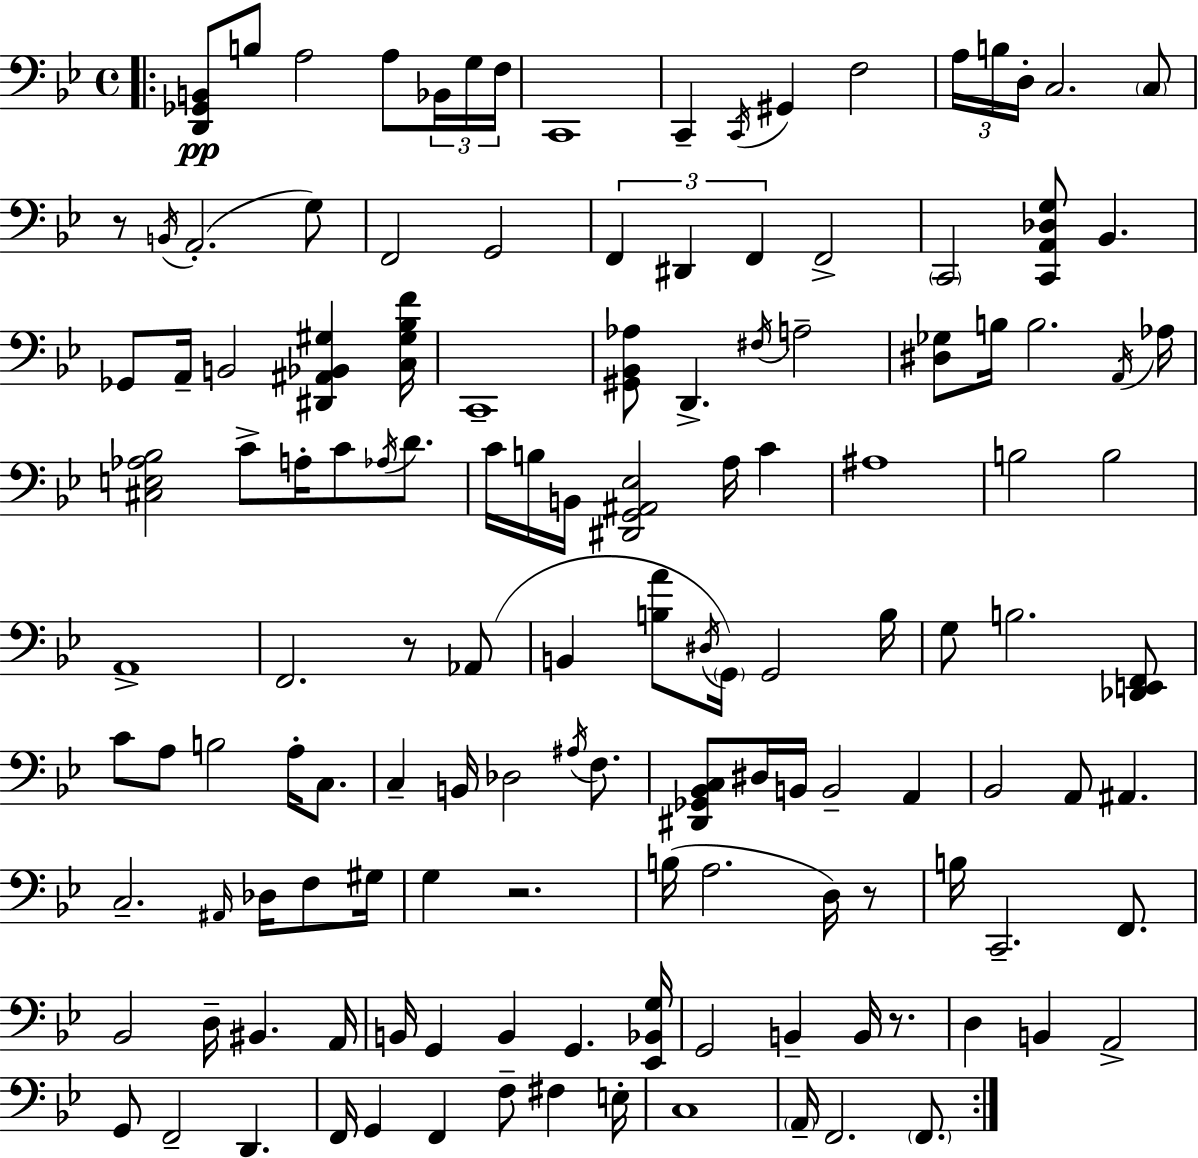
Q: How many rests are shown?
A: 5